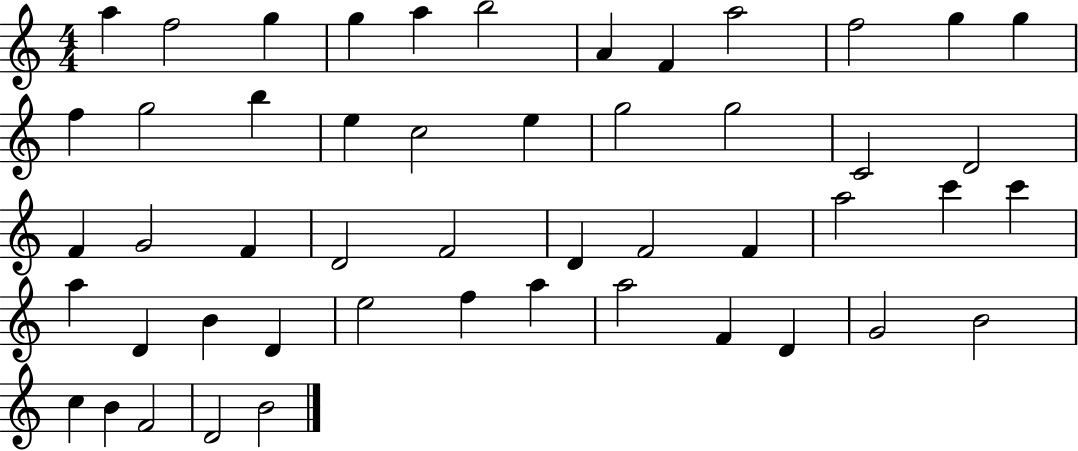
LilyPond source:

{
  \clef treble
  \numericTimeSignature
  \time 4/4
  \key c \major
  a''4 f''2 g''4 | g''4 a''4 b''2 | a'4 f'4 a''2 | f''2 g''4 g''4 | \break f''4 g''2 b''4 | e''4 c''2 e''4 | g''2 g''2 | c'2 d'2 | \break f'4 g'2 f'4 | d'2 f'2 | d'4 f'2 f'4 | a''2 c'''4 c'''4 | \break a''4 d'4 b'4 d'4 | e''2 f''4 a''4 | a''2 f'4 d'4 | g'2 b'2 | \break c''4 b'4 f'2 | d'2 b'2 | \bar "|."
}